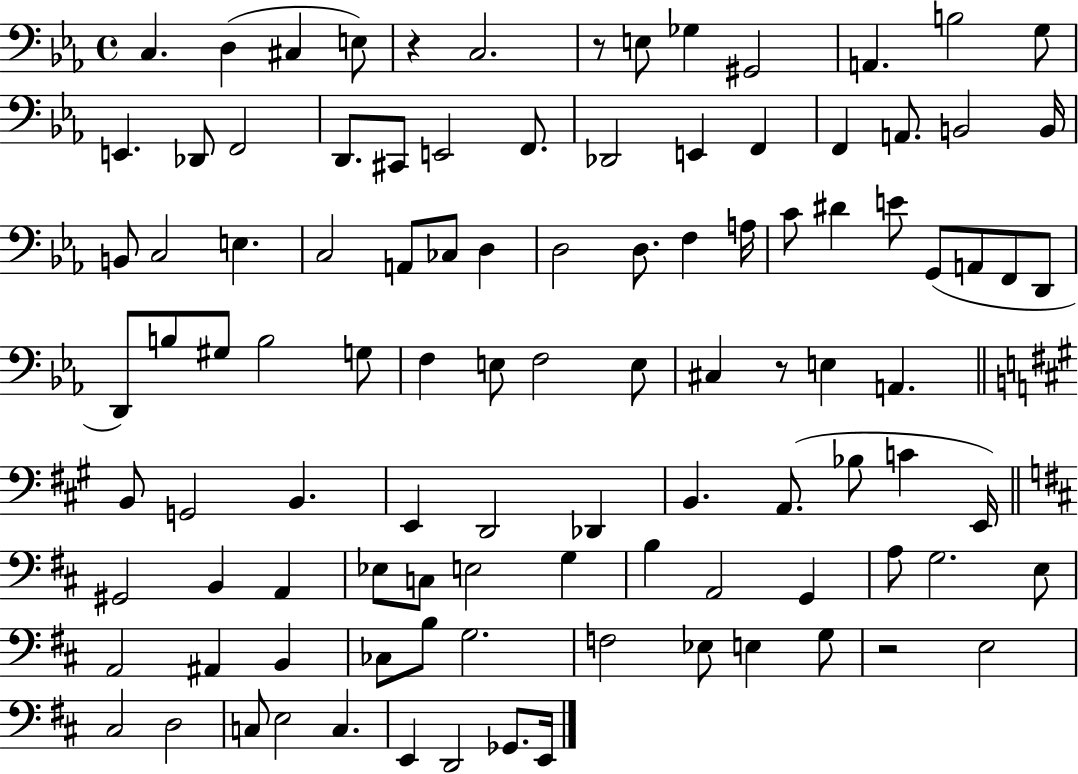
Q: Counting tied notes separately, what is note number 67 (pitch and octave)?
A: G#2